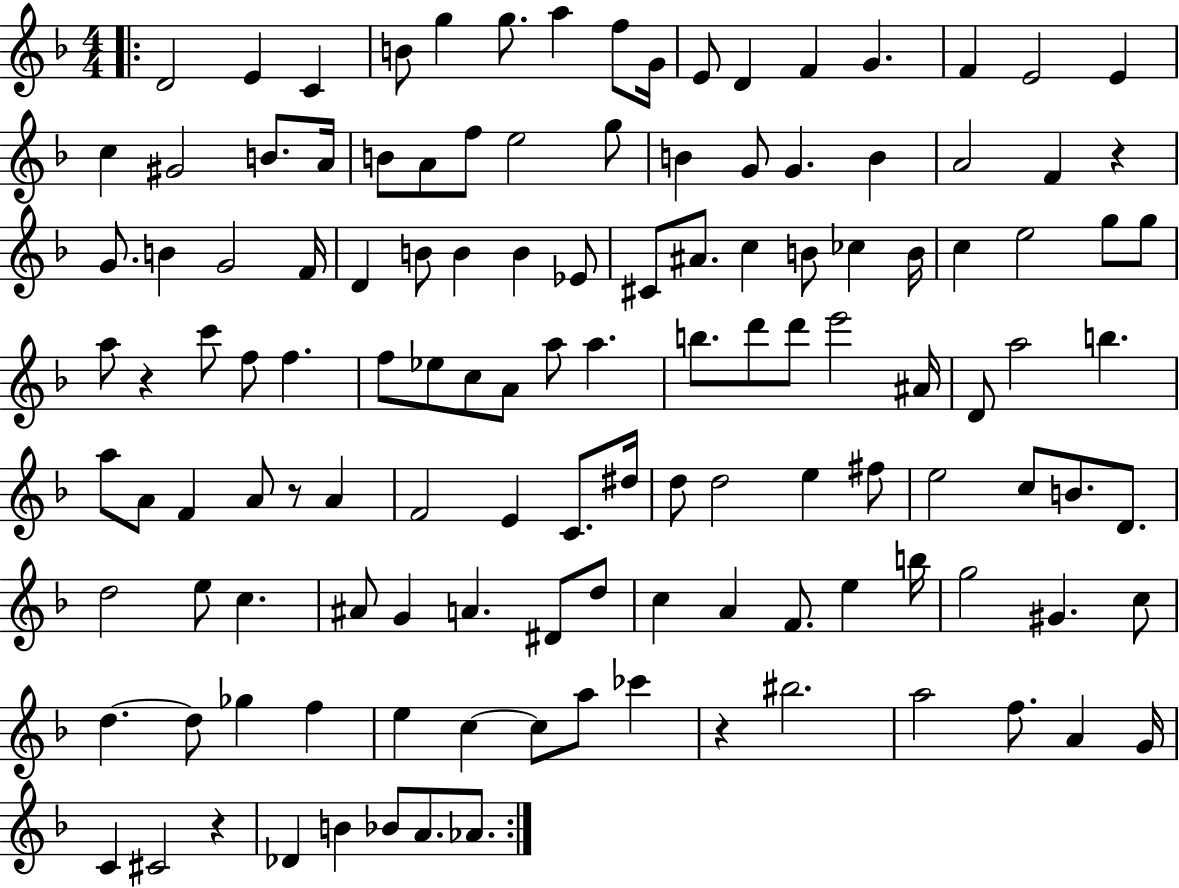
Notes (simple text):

D4/h E4/q C4/q B4/e G5/q G5/e. A5/q F5/e G4/s E4/e D4/q F4/q G4/q. F4/q E4/h E4/q C5/q G#4/h B4/e. A4/s B4/e A4/e F5/e E5/h G5/e B4/q G4/e G4/q. B4/q A4/h F4/q R/q G4/e. B4/q G4/h F4/s D4/q B4/e B4/q B4/q Eb4/e C#4/e A#4/e. C5/q B4/e Cb5/q B4/s C5/q E5/h G5/e G5/e A5/e R/q C6/e F5/e F5/q. F5/e Eb5/e C5/e A4/e A5/e A5/q. B5/e. D6/e D6/e E6/h A#4/s D4/e A5/h B5/q. A5/e A4/e F4/q A4/e R/e A4/q F4/h E4/q C4/e. D#5/s D5/e D5/h E5/q F#5/e E5/h C5/e B4/e. D4/e. D5/h E5/e C5/q. A#4/e G4/q A4/q. D#4/e D5/e C5/q A4/q F4/e. E5/q B5/s G5/h G#4/q. C5/e D5/q. D5/e Gb5/q F5/q E5/q C5/q C5/e A5/e Cb6/q R/q B#5/h. A5/h F5/e. A4/q G4/s C4/q C#4/h R/q Db4/q B4/q Bb4/e A4/e. Ab4/e.